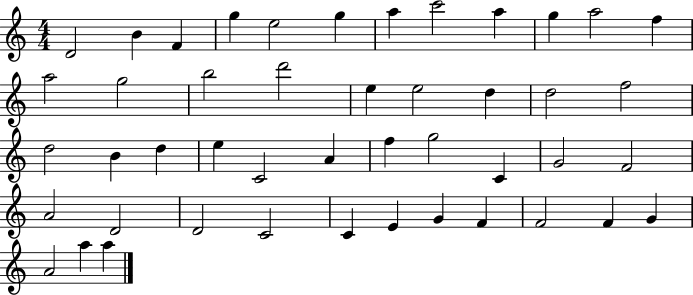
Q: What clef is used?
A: treble